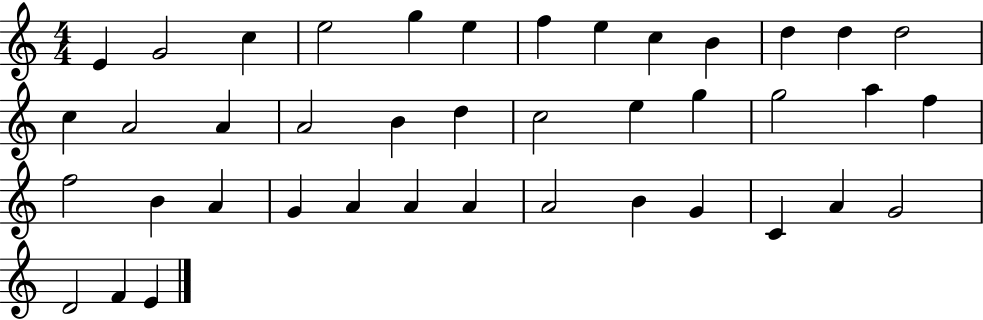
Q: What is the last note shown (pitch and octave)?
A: E4